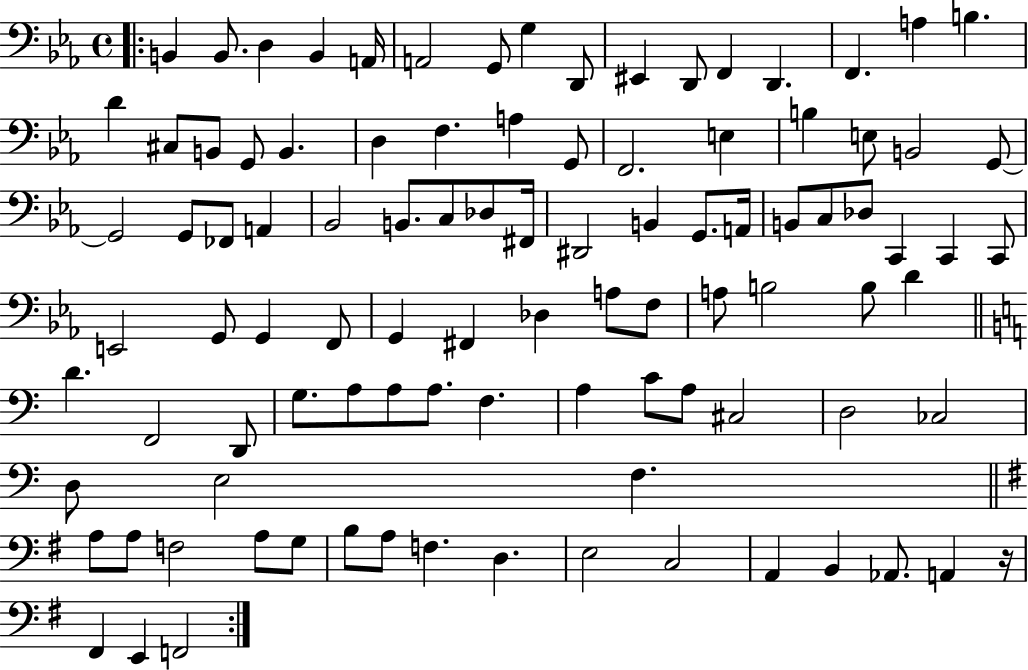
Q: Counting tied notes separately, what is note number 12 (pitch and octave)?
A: F2